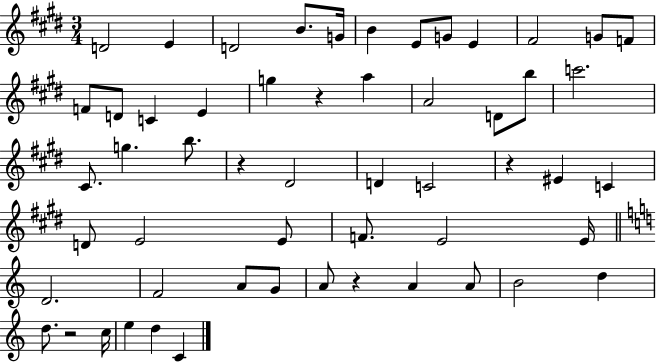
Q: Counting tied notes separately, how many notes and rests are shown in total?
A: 55